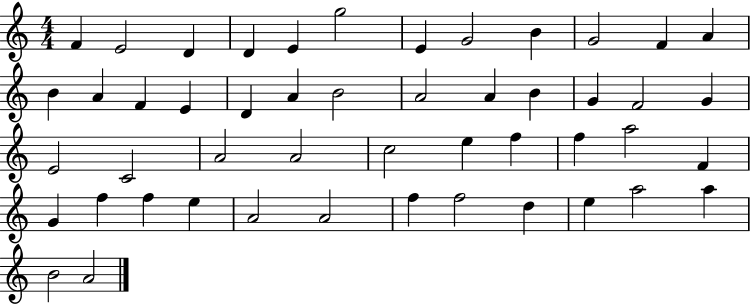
F4/q E4/h D4/q D4/q E4/q G5/h E4/q G4/h B4/q G4/h F4/q A4/q B4/q A4/q F4/q E4/q D4/q A4/q B4/h A4/h A4/q B4/q G4/q F4/h G4/q E4/h C4/h A4/h A4/h C5/h E5/q F5/q F5/q A5/h F4/q G4/q F5/q F5/q E5/q A4/h A4/h F5/q F5/h D5/q E5/q A5/h A5/q B4/h A4/h